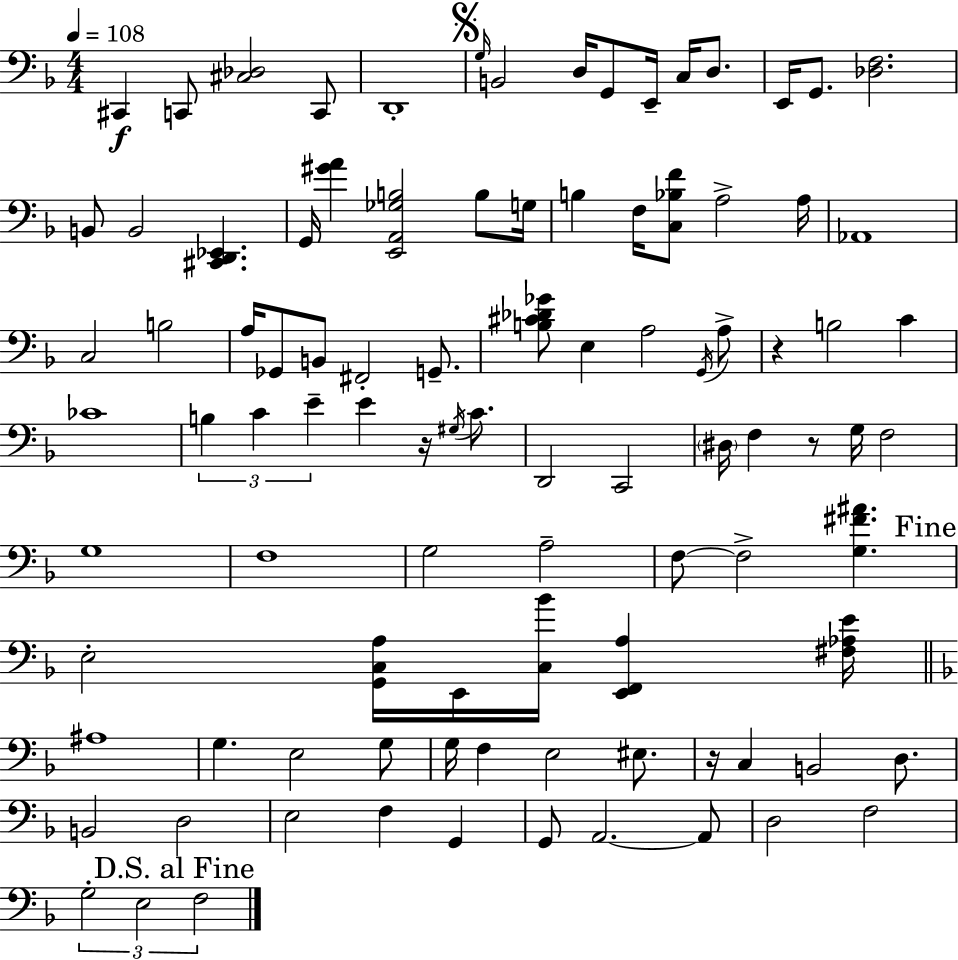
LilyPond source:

{
  \clef bass
  \numericTimeSignature
  \time 4/4
  \key f \major
  \tempo 4 = 108
  cis,4\f c,8 <cis des>2 c,8 | d,1-. | \mark \markup { \musicglyph "scripts.segno" } \grace { g16 } b,2 d16 g,8 e,16-- c16 d8. | e,16 g,8. <des f>2. | \break b,8 b,2 <cis, d, ees,>4. | g,16 <gis' a'>4 <e, a, ges b>2 b8 g16 | b4 f16 <c bes f'>8 a2-> a16 | aes,1 | \break c2 b2 | a16 ges,8 b,8 fis,2-. g,8.-- | <b cis' des' ges'>8 e4 a2 \acciaccatura { g,16 } a8-> | r4 b2 c'4 | \break ces'1 | \tuplet 3/2 { b4 c'4 e'4-- } e'4 r16 \acciaccatura { gis16 } c'8. | d,2 c,2 | \parenthesize dis16 f4 r8 g16 f2 | \break g1 | f1 | g2 a2-- | f8~ f2-> <g fis' ais'>4. | \break \once \override Score.RehearsalMark.break-visibility = #begin-of-line-invisible \once \override Score.RehearsalMark.self-alignment-X = #RIGHT \mark "Fine" e2-. <g, c a>16 e,16 <c bes'>16 <e, f, a>4 <fis aes e'>16 | \bar "||" \break \key f \major ais1 | g4. e2 g8 | g16 f4 e2 eis8. | r16 c4 b,2 d8. | \break b,2 d2 | e2 f4 g,4 | g,8 a,2.~ a,8 | d2 f2 | \break \tuplet 3/2 { g2-. e2 f2 } | \once \override Score.RehearsalMark.break-visibility = #begin-of-line-invisible \once \override Score.RehearsalMark.self-alignment-X = #RIGHT \mark "D.S. al Fine" \bar "|."
}